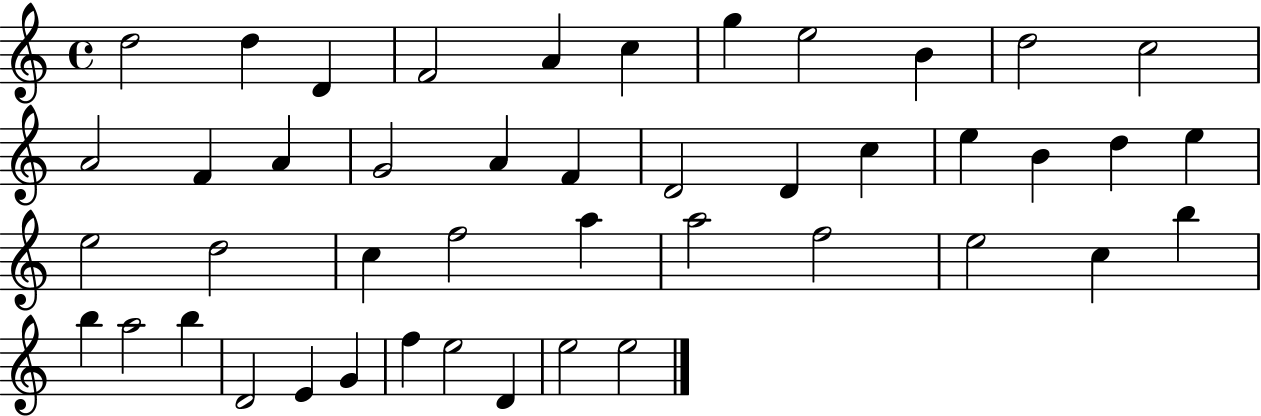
{
  \clef treble
  \time 4/4
  \defaultTimeSignature
  \key c \major
  d''2 d''4 d'4 | f'2 a'4 c''4 | g''4 e''2 b'4 | d''2 c''2 | \break a'2 f'4 a'4 | g'2 a'4 f'4 | d'2 d'4 c''4 | e''4 b'4 d''4 e''4 | \break e''2 d''2 | c''4 f''2 a''4 | a''2 f''2 | e''2 c''4 b''4 | \break b''4 a''2 b''4 | d'2 e'4 g'4 | f''4 e''2 d'4 | e''2 e''2 | \break \bar "|."
}